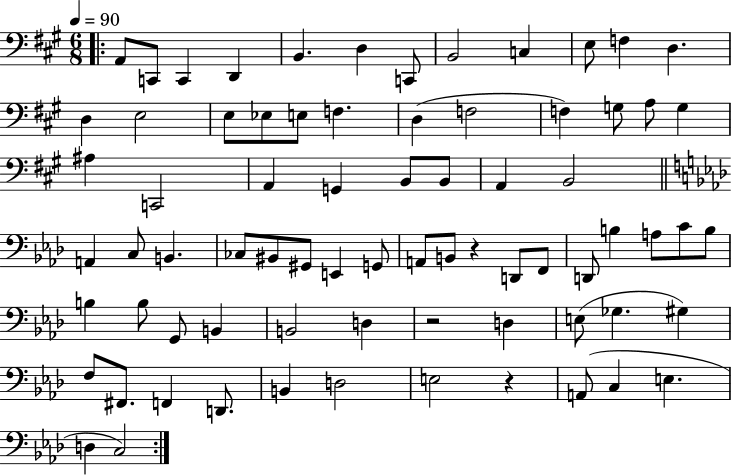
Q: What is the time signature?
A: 6/8